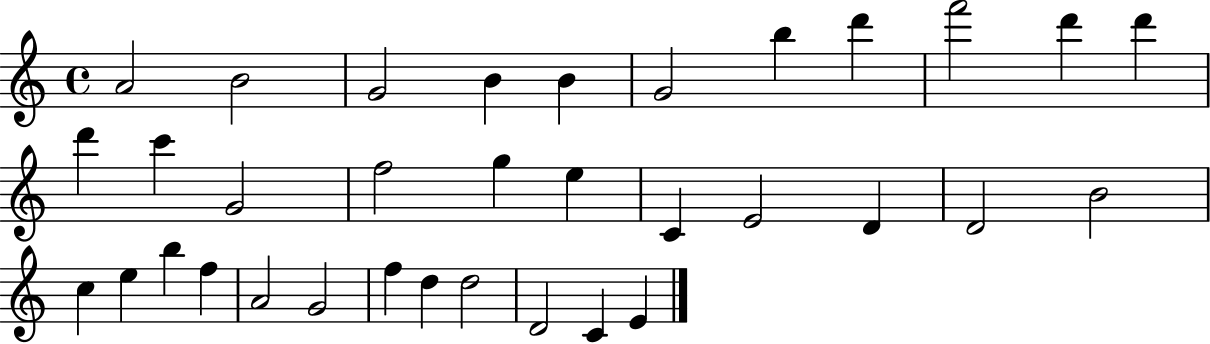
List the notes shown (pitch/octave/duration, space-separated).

A4/h B4/h G4/h B4/q B4/q G4/h B5/q D6/q F6/h D6/q D6/q D6/q C6/q G4/h F5/h G5/q E5/q C4/q E4/h D4/q D4/h B4/h C5/q E5/q B5/q F5/q A4/h G4/h F5/q D5/q D5/h D4/h C4/q E4/q